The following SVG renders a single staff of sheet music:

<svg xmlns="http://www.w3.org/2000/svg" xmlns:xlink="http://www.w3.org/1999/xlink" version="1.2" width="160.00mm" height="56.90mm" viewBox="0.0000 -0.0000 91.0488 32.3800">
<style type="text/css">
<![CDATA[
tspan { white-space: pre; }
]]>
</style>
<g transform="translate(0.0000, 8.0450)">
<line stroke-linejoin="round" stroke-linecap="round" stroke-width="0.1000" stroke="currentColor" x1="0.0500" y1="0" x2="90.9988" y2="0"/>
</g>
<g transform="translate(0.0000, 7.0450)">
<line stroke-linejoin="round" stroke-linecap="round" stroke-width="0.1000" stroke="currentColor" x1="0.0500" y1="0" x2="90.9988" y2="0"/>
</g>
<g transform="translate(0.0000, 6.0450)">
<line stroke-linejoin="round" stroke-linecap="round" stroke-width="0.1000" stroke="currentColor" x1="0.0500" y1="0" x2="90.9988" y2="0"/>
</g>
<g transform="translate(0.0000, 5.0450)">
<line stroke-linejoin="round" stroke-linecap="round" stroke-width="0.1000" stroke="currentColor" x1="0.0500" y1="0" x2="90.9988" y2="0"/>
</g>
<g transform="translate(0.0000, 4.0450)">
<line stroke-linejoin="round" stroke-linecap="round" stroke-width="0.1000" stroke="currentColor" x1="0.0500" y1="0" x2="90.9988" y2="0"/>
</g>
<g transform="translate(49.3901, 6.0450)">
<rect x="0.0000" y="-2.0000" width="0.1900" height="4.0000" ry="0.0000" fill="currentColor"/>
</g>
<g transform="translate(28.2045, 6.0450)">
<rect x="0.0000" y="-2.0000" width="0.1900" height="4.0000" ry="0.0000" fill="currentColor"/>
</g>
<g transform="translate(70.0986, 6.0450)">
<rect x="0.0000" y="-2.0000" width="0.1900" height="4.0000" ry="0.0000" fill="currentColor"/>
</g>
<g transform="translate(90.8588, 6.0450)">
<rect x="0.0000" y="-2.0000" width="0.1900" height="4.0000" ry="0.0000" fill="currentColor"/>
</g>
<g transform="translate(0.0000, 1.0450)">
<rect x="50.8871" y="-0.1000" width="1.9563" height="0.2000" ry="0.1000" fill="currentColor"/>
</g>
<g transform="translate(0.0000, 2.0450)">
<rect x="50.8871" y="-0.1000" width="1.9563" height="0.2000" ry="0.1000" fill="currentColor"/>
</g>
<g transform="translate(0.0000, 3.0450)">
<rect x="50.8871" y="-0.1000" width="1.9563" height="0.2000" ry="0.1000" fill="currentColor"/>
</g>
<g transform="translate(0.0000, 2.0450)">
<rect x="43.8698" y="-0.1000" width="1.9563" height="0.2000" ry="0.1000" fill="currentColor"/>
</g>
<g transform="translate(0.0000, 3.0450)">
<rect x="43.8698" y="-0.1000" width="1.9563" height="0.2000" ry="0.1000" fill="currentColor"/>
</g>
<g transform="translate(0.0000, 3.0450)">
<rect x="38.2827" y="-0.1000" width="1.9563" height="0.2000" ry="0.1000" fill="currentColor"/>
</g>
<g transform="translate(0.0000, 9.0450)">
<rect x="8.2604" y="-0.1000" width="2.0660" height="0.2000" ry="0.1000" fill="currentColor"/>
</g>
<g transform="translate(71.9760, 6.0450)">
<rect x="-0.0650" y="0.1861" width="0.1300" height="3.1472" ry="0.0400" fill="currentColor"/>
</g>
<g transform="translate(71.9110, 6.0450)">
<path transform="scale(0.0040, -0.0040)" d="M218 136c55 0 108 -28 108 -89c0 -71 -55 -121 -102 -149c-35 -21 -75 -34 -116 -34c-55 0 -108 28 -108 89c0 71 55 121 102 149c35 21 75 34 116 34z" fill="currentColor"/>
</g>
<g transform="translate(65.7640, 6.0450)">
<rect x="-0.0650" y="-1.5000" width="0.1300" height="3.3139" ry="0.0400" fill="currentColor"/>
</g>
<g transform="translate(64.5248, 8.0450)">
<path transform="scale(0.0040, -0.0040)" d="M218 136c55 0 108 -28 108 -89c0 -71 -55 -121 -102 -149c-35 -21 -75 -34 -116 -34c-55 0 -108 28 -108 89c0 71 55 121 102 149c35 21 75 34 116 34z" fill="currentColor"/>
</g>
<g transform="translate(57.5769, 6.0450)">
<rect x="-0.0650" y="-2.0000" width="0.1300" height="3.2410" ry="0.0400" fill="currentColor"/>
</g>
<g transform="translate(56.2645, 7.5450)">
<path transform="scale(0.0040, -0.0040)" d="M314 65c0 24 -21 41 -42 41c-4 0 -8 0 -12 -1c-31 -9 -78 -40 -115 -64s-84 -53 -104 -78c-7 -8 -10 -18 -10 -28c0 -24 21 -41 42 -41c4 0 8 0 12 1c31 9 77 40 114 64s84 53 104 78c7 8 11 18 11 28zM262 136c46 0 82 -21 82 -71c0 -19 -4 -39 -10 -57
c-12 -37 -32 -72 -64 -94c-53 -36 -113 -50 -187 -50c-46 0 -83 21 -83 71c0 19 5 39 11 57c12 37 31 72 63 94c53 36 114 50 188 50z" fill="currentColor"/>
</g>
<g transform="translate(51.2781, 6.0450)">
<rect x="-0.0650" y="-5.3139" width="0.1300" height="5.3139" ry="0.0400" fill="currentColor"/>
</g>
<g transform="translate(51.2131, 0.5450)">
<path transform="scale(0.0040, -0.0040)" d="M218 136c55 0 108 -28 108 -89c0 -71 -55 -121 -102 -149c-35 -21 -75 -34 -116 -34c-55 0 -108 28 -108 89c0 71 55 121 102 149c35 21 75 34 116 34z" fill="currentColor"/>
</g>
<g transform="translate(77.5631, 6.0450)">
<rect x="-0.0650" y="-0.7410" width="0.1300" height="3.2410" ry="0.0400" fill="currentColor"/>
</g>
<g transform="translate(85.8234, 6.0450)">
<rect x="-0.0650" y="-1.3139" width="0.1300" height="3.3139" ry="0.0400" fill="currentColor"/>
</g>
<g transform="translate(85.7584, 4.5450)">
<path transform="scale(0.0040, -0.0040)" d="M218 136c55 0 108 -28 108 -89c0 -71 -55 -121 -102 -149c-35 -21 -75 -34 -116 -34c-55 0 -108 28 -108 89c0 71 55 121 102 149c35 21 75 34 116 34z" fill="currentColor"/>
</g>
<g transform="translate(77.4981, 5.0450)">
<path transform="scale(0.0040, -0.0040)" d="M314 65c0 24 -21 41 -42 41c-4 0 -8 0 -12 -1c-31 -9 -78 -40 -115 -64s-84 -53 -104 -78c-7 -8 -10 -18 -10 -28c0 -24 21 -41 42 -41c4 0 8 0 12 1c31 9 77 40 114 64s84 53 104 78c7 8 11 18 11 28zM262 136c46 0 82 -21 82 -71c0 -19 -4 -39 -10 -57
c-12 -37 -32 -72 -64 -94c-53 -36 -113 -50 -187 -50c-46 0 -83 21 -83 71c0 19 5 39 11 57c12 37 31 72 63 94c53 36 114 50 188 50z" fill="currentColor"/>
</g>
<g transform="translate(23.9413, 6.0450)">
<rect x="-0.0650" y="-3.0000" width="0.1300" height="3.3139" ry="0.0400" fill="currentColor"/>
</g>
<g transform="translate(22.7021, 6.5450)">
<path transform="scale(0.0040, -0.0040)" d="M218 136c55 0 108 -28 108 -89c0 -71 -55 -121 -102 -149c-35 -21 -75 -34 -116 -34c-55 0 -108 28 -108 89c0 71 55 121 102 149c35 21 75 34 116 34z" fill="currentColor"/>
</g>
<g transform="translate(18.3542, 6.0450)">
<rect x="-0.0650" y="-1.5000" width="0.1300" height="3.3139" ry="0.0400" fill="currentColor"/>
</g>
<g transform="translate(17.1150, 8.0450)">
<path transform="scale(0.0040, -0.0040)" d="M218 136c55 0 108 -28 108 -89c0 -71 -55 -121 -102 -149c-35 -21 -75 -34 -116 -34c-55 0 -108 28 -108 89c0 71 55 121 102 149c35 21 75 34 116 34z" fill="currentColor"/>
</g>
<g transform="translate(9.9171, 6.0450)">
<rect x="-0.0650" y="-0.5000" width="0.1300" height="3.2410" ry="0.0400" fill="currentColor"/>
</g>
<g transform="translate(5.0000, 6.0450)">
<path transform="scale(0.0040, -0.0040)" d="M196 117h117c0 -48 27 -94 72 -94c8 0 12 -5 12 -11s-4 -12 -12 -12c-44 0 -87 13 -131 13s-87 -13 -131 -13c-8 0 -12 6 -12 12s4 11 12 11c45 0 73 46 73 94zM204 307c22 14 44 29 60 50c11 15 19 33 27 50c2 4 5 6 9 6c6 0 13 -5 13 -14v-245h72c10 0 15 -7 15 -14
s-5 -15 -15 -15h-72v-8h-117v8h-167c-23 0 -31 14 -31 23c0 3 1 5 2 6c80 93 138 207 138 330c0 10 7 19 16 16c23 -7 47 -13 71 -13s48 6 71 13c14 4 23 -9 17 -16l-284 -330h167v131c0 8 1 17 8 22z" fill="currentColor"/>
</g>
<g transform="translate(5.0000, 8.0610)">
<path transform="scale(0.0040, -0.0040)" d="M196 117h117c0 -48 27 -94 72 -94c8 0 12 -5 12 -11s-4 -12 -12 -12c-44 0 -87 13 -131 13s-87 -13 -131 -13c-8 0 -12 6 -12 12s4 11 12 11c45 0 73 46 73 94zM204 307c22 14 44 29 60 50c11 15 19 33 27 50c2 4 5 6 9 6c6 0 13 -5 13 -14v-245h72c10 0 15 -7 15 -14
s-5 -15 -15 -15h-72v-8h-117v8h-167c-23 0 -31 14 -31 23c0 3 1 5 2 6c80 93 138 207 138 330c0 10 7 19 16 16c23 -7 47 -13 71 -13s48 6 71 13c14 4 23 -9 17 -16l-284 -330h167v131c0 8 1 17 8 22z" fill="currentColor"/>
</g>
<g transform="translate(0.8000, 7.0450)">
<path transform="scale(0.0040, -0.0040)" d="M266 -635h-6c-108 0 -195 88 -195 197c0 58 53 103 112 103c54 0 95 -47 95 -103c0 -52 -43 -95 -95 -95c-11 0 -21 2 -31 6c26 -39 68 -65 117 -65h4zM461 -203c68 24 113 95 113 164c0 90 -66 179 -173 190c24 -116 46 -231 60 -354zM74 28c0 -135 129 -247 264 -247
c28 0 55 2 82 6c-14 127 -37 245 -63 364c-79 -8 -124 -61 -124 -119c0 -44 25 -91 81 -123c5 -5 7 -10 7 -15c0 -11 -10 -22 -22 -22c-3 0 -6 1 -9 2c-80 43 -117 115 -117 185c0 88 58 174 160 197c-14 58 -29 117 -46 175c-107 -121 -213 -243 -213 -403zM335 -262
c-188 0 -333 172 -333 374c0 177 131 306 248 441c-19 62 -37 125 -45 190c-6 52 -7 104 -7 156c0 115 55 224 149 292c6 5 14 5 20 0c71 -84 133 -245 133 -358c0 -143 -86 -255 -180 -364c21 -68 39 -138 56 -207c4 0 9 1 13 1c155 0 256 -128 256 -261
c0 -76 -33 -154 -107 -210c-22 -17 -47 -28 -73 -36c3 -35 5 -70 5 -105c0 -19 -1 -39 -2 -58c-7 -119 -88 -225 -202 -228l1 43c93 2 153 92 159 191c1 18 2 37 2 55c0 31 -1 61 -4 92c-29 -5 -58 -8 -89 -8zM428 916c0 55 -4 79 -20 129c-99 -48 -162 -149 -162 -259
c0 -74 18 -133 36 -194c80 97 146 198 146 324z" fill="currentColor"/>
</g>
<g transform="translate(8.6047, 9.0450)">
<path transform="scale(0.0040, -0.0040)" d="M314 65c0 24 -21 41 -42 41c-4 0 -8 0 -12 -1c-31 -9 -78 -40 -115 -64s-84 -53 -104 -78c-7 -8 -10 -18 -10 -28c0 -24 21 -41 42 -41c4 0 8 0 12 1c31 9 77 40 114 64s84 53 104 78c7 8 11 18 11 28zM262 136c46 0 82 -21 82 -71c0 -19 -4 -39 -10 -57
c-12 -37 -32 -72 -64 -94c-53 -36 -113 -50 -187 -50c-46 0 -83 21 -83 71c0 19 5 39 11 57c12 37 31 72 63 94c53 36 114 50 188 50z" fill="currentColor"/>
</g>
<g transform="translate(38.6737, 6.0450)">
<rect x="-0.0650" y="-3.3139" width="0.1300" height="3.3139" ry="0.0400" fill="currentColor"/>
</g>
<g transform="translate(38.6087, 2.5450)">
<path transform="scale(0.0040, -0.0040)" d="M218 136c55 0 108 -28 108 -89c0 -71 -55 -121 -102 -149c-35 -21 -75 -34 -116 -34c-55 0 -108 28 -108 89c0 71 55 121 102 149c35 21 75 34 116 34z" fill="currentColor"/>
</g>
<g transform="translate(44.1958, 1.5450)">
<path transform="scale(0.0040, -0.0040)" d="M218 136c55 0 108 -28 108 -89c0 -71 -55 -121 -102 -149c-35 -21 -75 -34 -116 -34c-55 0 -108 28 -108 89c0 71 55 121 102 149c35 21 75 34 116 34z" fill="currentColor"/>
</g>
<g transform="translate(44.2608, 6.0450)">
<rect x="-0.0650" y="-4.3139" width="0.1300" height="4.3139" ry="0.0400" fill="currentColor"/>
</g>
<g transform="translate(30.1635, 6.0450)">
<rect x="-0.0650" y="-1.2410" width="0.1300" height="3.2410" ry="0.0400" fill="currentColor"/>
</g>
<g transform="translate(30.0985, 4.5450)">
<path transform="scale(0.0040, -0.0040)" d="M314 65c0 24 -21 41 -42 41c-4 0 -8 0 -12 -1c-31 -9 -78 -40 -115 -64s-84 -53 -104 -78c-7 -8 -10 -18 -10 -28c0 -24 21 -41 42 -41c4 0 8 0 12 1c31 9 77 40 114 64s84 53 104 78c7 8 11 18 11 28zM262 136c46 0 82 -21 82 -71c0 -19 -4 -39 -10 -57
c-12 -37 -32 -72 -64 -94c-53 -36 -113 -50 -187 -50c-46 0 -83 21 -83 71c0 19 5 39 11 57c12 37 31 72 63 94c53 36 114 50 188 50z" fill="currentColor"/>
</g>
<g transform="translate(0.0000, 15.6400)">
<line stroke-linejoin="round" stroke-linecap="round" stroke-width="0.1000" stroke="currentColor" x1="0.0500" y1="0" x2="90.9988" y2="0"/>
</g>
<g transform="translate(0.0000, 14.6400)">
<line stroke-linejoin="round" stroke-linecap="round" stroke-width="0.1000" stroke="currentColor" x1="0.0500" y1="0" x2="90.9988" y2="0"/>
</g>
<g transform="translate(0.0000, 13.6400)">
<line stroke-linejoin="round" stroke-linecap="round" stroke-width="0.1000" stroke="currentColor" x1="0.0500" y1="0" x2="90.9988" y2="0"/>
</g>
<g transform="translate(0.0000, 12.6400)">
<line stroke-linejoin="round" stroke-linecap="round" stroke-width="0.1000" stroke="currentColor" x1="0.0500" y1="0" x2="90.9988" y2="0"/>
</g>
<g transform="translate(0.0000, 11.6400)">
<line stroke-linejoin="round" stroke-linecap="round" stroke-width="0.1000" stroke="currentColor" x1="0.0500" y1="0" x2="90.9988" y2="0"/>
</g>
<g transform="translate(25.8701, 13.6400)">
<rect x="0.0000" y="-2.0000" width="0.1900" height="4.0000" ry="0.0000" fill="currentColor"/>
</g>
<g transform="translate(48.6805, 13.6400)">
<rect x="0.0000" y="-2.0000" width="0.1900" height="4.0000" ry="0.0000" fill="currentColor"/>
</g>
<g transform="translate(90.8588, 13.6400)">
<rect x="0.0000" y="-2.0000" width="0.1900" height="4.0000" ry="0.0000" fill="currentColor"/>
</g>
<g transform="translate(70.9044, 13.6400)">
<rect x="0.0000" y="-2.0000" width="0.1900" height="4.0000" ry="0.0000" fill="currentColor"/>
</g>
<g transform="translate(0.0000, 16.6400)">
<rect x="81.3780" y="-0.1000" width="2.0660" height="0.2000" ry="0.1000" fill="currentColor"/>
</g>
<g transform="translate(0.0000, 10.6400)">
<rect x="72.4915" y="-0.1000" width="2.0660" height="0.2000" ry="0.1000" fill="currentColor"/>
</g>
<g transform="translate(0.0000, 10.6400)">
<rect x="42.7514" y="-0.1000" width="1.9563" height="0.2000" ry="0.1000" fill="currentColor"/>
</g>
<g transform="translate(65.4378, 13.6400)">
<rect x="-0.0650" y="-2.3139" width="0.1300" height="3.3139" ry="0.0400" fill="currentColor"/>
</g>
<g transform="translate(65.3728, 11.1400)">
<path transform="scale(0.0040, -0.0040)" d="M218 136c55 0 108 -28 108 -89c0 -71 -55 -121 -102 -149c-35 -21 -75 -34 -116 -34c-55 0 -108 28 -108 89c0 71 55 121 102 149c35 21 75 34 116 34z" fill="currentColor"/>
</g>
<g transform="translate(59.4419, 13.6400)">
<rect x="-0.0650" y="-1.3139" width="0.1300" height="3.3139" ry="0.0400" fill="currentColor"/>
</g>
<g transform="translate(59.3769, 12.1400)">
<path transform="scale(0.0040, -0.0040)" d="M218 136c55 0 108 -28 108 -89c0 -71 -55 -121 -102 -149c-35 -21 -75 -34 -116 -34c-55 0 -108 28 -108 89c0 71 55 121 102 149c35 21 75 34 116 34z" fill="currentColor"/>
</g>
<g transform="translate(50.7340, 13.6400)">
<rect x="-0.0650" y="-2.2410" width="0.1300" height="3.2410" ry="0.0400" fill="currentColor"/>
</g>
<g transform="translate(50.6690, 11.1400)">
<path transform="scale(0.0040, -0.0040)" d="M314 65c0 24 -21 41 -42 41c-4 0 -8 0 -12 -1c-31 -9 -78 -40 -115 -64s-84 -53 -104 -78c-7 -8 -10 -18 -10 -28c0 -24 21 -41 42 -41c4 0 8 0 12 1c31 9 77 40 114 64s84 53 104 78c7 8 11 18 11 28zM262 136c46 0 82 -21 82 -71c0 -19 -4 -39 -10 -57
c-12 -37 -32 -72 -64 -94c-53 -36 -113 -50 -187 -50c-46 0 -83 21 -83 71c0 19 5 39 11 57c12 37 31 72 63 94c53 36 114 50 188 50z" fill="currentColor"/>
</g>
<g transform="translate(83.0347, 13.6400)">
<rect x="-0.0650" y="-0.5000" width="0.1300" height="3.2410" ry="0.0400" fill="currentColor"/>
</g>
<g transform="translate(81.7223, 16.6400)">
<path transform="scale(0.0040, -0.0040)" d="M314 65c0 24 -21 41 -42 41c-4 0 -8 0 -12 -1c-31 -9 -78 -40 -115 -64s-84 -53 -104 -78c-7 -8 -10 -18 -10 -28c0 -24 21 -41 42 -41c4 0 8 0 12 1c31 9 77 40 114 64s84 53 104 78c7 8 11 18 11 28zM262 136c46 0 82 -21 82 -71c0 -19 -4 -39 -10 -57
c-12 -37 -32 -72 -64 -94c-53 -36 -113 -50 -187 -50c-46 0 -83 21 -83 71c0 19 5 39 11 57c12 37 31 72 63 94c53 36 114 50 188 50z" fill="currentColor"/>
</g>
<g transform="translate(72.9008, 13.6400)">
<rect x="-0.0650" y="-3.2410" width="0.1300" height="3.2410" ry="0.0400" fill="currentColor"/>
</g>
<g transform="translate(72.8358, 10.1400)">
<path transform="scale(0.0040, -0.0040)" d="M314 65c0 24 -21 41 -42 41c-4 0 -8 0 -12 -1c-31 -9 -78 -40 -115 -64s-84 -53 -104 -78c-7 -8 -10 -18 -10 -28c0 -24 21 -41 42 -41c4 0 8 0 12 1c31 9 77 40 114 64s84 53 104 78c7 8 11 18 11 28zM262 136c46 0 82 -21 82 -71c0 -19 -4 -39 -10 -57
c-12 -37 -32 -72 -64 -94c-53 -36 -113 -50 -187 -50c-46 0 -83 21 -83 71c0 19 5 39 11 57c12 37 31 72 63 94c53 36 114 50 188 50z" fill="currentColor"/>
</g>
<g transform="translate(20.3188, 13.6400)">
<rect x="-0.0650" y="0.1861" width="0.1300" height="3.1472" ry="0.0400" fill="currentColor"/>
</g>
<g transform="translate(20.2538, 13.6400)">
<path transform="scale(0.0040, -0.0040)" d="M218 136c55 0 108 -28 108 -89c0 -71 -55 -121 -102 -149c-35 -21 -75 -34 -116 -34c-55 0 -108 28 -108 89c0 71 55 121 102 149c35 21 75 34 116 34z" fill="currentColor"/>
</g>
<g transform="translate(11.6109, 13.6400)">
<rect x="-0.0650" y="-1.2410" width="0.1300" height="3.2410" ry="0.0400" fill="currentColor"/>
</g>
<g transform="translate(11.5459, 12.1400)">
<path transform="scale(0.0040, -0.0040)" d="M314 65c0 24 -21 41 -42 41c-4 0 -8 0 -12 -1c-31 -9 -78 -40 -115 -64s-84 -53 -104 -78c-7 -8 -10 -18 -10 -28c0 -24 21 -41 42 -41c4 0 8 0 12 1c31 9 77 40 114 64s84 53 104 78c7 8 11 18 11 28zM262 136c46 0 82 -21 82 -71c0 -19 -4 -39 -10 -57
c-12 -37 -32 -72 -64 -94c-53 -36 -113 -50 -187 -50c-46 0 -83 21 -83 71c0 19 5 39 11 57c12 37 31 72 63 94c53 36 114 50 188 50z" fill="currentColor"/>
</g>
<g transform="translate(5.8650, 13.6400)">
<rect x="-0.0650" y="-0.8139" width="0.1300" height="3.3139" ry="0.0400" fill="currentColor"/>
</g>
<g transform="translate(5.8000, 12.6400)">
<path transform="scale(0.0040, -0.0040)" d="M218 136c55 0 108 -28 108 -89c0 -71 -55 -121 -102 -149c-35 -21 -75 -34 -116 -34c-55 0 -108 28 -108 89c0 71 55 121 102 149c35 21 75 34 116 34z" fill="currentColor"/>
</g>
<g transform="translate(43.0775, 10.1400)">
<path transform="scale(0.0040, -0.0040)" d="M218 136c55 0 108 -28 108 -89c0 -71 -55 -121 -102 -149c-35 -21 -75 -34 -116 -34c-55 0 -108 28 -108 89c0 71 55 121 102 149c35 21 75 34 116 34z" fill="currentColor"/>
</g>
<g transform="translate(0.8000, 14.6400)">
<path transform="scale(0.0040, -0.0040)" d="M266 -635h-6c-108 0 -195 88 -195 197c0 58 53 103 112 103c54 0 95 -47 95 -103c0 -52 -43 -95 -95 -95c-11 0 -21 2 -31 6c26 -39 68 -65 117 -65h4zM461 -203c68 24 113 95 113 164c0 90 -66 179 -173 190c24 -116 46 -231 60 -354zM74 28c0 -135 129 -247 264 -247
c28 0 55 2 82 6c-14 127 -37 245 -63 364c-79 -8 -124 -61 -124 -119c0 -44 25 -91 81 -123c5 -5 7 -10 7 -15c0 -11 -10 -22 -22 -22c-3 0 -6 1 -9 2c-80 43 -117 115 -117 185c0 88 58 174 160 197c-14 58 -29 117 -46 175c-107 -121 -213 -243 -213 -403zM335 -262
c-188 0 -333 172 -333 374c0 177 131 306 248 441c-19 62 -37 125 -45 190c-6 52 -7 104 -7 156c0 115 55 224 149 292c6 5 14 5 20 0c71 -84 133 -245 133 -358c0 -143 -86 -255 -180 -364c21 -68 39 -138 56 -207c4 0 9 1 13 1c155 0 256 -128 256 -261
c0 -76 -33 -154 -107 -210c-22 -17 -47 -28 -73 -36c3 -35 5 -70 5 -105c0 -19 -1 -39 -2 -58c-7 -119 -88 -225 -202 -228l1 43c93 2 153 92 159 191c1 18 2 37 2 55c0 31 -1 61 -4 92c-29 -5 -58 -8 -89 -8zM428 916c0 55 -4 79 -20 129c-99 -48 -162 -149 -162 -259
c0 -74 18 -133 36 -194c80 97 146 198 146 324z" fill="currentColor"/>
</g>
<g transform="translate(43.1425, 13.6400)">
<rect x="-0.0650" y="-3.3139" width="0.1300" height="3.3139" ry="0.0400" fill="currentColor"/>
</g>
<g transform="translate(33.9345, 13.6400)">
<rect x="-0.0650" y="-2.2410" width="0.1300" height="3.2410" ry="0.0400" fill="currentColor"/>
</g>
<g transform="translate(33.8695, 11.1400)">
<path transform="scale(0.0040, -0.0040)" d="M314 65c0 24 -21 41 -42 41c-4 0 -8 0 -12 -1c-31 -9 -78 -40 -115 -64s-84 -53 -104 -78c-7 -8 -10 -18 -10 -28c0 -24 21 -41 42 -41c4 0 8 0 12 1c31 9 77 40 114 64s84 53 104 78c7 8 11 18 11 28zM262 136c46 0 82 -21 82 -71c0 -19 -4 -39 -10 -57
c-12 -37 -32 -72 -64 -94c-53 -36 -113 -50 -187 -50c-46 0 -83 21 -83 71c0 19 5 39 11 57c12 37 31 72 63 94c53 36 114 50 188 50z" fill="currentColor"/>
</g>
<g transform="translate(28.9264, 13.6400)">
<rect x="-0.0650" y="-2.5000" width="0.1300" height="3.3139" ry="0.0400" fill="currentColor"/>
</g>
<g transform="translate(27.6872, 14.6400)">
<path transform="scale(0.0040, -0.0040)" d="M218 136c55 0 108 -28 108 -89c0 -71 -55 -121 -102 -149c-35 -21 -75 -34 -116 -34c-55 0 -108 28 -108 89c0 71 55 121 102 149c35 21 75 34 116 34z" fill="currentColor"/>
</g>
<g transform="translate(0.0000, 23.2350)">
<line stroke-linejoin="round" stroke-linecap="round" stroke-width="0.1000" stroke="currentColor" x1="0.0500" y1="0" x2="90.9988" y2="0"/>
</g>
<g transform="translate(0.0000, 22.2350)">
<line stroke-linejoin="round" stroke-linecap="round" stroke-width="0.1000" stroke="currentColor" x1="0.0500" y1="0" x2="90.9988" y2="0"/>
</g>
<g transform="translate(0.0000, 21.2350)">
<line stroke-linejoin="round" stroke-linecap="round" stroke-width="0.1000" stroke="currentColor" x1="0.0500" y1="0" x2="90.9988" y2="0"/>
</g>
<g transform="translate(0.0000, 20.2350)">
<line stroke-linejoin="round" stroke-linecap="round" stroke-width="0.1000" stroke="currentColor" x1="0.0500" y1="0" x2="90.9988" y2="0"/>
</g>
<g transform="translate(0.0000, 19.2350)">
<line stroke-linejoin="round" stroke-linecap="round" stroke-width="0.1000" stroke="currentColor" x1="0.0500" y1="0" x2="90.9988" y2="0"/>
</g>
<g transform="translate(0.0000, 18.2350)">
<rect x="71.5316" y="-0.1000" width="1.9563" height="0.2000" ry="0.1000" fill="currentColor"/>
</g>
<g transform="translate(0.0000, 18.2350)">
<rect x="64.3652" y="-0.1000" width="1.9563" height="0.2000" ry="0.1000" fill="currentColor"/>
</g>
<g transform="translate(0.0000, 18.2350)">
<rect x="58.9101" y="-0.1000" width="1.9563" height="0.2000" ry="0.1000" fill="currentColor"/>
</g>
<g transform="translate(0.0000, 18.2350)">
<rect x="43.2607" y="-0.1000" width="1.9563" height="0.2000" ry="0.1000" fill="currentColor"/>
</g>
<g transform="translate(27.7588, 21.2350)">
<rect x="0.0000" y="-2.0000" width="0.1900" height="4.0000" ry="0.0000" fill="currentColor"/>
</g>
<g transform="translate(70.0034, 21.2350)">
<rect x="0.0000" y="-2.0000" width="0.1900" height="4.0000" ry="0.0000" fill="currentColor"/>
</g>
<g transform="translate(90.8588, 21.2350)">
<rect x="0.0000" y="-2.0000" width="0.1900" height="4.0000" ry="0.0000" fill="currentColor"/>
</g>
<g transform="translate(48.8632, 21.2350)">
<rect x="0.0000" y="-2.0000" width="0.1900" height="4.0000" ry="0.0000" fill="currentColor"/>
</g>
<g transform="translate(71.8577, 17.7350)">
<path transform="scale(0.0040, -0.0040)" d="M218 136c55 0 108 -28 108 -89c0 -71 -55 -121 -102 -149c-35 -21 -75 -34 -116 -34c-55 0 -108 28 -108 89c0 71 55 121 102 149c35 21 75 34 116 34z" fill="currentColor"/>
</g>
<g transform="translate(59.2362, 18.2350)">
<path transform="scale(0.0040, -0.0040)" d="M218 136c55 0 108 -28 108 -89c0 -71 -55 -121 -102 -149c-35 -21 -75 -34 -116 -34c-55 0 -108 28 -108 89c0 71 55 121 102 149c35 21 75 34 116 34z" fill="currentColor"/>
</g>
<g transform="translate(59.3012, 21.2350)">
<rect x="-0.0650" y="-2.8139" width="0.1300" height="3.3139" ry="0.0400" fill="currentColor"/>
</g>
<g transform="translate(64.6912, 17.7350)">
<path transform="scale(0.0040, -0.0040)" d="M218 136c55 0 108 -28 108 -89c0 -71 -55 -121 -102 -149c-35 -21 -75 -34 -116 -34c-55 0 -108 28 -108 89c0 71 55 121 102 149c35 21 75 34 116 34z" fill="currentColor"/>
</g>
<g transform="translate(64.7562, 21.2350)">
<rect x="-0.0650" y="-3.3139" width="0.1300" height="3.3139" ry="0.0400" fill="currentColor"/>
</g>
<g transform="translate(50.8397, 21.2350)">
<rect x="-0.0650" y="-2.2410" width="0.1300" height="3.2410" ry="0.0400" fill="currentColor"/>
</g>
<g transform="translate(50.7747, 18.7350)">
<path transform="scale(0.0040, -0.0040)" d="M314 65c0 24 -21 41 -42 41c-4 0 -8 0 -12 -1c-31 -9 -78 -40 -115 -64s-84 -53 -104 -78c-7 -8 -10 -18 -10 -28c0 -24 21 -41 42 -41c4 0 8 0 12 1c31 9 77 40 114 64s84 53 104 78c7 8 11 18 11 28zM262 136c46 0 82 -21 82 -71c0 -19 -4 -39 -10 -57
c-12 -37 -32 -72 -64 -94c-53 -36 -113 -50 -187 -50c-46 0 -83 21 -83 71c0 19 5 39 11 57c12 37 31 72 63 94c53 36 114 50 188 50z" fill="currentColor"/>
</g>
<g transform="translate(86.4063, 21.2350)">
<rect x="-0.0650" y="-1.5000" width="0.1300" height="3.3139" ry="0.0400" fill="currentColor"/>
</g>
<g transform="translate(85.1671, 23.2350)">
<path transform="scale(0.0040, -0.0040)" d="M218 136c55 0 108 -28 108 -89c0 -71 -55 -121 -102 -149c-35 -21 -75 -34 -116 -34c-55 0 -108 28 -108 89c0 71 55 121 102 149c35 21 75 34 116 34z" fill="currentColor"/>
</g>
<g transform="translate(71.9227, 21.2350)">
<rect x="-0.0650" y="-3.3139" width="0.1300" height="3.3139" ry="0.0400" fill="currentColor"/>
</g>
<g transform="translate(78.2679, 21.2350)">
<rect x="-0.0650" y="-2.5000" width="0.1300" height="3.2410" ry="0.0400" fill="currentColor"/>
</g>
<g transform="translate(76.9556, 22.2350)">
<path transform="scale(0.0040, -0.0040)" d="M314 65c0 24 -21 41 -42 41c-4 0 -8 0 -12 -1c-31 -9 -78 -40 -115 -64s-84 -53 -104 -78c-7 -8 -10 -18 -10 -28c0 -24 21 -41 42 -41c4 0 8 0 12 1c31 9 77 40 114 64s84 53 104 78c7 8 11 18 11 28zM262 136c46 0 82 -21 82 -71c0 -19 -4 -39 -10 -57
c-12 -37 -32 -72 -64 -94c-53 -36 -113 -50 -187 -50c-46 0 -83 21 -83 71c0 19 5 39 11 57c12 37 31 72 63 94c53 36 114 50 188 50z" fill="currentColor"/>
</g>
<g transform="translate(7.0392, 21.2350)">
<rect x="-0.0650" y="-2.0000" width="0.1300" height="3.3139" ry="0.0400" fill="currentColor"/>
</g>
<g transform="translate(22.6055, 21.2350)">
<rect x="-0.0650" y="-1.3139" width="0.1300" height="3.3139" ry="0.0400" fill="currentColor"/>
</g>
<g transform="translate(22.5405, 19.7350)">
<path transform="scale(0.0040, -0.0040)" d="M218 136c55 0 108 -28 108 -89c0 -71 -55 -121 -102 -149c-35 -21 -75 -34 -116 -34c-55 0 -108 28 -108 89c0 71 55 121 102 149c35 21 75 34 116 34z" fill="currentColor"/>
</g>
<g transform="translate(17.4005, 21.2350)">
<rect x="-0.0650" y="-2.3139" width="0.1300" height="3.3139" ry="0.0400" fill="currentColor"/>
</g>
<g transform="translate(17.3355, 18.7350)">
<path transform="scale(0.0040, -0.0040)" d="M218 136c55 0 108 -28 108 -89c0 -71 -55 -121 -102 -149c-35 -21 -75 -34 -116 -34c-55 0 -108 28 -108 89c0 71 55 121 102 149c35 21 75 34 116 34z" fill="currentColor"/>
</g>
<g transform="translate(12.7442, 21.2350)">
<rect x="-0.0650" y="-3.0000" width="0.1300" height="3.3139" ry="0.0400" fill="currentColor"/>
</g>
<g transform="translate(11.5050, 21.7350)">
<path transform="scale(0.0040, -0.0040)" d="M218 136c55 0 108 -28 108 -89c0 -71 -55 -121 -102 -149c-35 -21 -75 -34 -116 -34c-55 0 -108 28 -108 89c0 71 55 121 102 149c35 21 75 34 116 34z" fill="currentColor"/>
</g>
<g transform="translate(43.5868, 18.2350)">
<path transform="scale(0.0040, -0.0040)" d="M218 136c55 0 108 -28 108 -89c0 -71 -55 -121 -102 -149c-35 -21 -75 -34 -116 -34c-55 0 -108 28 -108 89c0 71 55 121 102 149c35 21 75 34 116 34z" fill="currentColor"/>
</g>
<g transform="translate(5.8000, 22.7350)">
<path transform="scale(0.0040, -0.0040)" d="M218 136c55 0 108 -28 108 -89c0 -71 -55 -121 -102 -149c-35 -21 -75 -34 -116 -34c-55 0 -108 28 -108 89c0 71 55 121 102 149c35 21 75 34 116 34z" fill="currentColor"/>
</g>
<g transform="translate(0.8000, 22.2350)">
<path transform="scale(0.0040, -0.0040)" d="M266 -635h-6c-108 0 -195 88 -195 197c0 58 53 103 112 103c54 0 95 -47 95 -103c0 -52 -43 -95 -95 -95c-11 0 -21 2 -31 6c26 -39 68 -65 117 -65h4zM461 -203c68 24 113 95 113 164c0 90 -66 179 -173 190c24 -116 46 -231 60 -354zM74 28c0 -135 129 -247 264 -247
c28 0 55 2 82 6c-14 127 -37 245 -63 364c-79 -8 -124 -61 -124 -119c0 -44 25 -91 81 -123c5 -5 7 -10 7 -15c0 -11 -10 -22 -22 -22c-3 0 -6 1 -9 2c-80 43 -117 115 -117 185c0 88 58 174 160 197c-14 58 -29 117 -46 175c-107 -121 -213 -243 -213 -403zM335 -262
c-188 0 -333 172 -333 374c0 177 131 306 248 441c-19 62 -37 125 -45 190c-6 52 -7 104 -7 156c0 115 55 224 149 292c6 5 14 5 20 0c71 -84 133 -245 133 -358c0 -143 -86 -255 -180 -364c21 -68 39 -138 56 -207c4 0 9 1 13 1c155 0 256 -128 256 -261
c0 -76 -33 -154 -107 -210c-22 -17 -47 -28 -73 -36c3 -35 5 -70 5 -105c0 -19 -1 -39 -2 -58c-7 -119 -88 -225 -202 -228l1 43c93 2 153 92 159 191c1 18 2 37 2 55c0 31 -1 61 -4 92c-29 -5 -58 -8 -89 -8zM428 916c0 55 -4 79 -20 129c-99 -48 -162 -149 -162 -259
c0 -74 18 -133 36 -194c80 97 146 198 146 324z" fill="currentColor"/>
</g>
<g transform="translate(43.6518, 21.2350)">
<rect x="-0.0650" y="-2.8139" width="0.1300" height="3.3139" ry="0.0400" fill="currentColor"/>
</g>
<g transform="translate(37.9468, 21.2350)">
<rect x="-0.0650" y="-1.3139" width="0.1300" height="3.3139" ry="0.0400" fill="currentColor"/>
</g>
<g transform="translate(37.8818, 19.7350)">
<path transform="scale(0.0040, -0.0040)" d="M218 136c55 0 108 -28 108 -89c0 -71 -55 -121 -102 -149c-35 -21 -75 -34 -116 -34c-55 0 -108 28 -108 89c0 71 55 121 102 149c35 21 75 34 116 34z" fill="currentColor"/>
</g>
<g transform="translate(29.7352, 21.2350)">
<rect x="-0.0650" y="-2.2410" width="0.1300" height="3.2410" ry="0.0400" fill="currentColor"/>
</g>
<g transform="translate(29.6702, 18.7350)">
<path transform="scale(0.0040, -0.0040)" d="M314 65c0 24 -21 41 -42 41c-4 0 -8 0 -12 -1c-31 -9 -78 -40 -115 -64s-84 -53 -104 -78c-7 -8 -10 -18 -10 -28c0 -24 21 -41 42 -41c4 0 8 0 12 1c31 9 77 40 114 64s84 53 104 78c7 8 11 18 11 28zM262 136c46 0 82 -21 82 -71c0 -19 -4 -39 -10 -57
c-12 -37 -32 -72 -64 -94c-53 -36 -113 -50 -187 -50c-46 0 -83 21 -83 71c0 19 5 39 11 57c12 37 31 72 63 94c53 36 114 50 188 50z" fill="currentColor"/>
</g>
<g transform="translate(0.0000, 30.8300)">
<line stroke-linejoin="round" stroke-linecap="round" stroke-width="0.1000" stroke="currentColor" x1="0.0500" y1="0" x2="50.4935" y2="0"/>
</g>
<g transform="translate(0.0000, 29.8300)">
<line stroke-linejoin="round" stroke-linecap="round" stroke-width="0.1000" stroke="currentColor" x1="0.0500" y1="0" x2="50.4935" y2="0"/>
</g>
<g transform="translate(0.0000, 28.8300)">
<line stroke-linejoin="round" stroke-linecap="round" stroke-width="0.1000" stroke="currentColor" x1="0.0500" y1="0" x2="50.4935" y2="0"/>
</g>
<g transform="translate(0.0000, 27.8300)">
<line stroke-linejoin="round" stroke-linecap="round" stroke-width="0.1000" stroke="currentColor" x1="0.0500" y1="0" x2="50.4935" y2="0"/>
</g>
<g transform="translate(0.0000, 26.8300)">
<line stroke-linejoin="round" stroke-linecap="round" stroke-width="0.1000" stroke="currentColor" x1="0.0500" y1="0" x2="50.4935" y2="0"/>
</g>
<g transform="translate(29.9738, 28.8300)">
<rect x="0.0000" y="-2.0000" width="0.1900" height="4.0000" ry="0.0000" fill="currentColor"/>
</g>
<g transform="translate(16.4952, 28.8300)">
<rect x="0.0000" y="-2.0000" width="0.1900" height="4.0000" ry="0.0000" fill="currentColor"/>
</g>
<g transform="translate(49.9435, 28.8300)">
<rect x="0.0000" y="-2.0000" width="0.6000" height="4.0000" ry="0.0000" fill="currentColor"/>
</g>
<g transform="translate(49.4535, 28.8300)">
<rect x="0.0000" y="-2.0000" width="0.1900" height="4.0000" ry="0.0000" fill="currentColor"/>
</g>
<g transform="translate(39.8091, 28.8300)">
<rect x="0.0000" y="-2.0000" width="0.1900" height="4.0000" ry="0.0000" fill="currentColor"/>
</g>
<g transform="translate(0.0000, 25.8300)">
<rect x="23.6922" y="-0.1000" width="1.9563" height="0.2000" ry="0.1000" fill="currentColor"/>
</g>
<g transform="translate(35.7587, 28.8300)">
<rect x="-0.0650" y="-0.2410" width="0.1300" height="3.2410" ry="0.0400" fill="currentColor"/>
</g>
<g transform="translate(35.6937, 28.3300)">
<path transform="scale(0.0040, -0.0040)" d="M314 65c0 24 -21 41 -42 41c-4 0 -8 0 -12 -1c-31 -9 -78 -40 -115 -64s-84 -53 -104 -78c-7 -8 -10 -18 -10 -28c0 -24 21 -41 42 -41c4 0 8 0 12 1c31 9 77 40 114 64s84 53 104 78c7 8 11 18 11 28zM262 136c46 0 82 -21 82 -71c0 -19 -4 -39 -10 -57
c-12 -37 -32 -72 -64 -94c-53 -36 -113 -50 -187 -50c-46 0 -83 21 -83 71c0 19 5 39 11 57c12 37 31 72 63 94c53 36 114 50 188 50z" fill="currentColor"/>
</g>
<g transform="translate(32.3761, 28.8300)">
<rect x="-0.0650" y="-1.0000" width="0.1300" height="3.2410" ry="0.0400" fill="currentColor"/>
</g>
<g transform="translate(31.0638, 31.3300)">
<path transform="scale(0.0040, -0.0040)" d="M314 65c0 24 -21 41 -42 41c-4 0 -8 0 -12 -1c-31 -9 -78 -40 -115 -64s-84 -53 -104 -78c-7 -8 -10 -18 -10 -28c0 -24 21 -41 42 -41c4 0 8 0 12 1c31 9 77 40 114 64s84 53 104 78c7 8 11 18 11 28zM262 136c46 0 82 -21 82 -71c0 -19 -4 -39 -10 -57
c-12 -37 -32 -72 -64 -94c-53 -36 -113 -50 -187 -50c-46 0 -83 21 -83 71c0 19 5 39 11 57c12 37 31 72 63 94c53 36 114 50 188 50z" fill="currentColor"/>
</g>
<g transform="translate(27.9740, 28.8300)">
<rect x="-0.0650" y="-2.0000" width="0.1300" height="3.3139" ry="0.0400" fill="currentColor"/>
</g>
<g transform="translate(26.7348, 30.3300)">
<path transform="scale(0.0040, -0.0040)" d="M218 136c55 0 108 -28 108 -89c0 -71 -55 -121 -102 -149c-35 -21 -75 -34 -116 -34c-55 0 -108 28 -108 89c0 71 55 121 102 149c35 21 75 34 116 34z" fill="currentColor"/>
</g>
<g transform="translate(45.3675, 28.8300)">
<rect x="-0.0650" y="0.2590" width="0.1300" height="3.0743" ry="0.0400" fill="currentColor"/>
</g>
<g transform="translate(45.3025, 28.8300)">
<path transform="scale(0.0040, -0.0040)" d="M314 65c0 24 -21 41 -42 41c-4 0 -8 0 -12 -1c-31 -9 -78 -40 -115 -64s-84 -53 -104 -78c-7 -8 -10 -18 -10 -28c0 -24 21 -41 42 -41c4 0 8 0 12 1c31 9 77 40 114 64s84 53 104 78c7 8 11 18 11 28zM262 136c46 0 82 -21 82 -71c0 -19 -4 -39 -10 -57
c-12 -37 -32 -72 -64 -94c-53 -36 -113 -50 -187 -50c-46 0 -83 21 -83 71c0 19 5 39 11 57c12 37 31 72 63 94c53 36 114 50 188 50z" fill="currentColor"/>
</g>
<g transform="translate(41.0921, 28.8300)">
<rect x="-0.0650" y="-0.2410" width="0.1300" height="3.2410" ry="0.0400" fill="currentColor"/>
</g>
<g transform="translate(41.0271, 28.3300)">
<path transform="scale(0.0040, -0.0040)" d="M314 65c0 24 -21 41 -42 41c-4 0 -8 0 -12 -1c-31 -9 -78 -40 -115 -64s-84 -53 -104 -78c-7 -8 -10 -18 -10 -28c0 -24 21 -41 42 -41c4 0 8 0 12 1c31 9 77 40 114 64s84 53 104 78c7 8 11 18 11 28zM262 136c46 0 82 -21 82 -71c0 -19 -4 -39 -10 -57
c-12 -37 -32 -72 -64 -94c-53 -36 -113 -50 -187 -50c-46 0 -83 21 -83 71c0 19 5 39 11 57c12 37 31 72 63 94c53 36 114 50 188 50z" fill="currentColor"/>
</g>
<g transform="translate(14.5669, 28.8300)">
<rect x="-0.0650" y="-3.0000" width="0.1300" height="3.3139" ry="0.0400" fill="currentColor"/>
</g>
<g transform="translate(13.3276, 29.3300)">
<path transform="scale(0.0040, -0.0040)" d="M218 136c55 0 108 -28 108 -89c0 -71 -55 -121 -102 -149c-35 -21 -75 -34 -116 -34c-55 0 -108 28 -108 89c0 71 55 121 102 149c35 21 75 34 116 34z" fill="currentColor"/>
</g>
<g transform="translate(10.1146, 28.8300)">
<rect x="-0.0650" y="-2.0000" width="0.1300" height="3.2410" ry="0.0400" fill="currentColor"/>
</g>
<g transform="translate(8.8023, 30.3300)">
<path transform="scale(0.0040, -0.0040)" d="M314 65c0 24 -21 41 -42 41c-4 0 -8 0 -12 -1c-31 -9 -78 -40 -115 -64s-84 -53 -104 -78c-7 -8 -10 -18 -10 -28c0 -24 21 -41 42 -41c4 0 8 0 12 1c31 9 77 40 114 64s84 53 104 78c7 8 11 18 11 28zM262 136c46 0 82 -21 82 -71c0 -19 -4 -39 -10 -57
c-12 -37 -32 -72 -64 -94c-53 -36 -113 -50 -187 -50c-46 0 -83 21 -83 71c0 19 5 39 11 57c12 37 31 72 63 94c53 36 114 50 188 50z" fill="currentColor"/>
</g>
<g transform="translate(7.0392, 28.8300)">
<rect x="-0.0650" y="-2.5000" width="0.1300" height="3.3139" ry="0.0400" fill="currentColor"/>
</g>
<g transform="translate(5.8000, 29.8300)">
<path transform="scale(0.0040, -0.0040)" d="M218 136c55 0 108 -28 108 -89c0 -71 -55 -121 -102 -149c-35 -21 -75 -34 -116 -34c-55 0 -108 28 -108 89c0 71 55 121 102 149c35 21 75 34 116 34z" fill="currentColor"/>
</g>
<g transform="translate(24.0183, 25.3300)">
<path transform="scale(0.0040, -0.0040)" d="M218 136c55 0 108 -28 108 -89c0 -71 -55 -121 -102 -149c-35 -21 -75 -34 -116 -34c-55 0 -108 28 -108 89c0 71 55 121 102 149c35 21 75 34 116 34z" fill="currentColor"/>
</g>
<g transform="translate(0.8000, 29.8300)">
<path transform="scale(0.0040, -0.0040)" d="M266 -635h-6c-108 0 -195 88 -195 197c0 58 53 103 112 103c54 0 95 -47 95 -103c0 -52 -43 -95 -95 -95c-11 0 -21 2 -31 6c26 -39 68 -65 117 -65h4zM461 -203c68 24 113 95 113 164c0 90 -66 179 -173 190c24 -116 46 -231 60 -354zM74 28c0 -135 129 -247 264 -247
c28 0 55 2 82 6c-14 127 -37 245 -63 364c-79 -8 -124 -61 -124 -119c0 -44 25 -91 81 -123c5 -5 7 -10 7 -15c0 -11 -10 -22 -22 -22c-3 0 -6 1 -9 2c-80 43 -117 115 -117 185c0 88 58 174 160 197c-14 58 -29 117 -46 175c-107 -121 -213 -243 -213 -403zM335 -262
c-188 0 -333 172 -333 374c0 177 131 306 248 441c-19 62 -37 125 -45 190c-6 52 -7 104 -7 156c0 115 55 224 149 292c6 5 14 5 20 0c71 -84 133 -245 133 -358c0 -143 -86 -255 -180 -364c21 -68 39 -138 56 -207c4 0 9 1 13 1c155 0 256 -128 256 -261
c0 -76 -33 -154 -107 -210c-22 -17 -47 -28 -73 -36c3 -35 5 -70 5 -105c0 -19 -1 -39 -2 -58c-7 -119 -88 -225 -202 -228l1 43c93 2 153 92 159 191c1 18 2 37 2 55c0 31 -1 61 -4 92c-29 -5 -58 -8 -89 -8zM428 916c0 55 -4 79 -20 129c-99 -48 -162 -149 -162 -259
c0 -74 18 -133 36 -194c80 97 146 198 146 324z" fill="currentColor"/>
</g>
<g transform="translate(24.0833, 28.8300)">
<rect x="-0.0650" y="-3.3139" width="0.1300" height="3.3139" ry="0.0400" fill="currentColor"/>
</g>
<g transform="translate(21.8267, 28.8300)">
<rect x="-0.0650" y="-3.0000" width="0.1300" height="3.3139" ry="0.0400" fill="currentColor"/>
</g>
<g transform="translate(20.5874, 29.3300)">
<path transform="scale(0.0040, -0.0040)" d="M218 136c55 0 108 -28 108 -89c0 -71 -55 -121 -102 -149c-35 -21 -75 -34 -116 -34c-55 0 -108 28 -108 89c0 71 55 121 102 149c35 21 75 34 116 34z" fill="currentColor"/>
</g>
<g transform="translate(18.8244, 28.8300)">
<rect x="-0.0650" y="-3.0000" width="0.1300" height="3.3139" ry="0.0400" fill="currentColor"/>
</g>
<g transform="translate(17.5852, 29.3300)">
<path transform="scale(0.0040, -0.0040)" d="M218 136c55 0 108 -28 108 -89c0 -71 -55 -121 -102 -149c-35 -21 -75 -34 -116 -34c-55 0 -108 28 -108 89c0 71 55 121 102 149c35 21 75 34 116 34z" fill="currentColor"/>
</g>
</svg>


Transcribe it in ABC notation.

X:1
T:
M:4/4
L:1/8
K:C
C4 E2 A2 | e4 b2 d'2 | f'2 F4 E2 | B2 d4 e2 |
d2 e4 B2 | G2 g4 b2 | g4 e2 g2 | b4 C4 |
F2 A2 g2 e2 | g4 e2 a2 | g4 a2 b2 | b2 G4 E2 |
G2 F4 A2 | A2 A2 b2 F2 | D4 c4 | c4 B4 |]